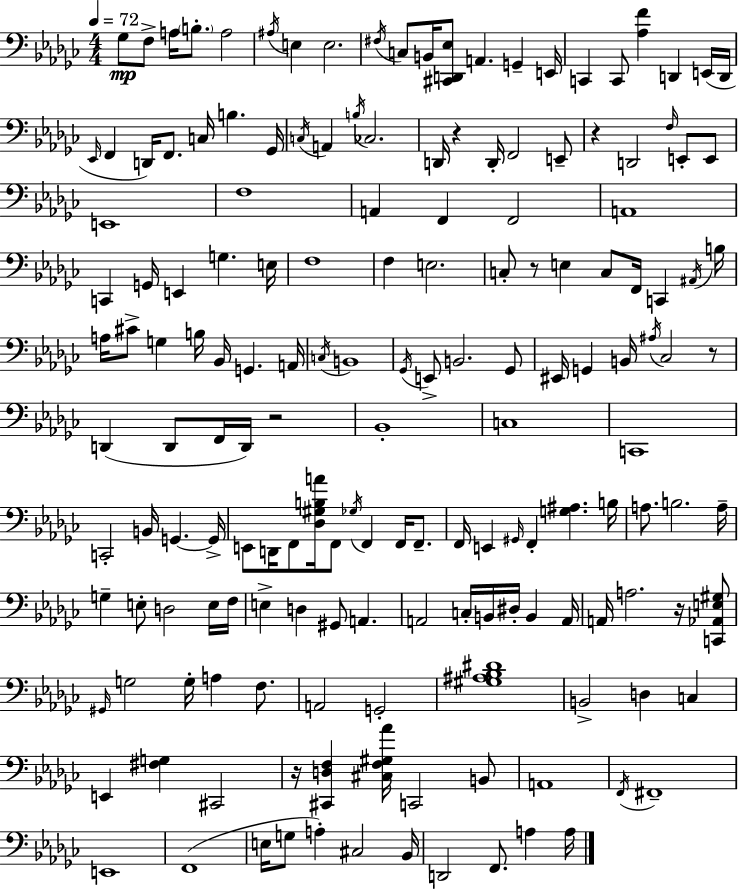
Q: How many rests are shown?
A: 7